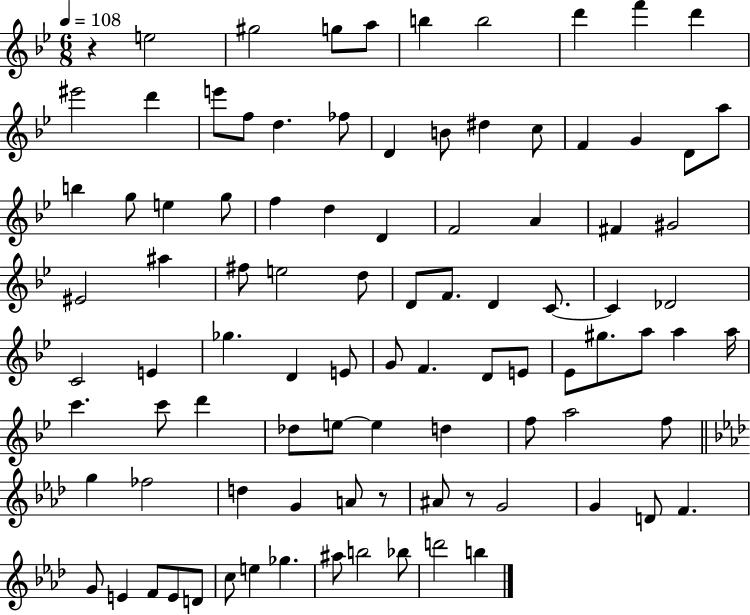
X:1
T:
M:6/8
L:1/8
Q:1/4=108
K:Bb
z2 =e4 | ^g4 =g a | =b2 =b4 | d'2 f'2 d'2 |
^e'4 d'2 | =e' f d3 _f | D2 =B ^d2 c | F2 G2 D a |
=b2 g =e2 g | f2 d2 D2 | F4 A2 | ^F2 ^G4 |
^E4 ^a2 | ^f =e4 d | D F3/2 D2 C3/2- | C2 _D4 |
C4 =E2 | _g3 D2 =E | G F3 D =E | E ^g3/2 a a2 a/2 |
c'3 c' d'2 | _d =e- =e2 =d2 | f a4 f ||
K:Ab
g2 _f4 | =d2 G2 =A z | ^A z G4 | G2 =D F3 |
G =E2 F =E =D | c =e2 _g3 | ^a =b4 _b | =d'4 =b2 |]